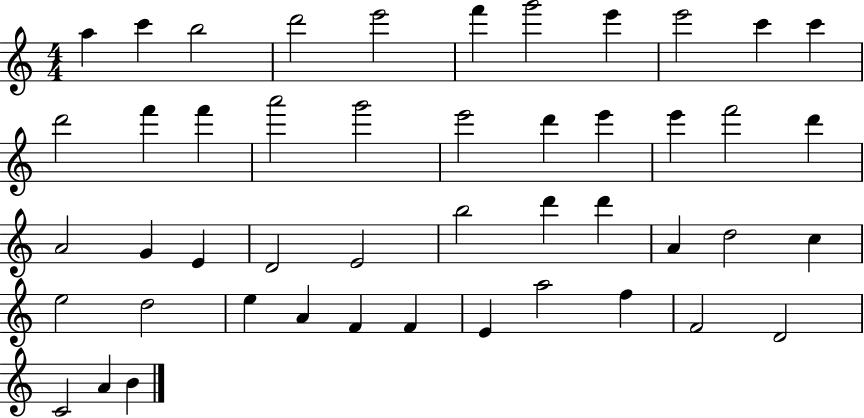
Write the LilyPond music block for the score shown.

{
  \clef treble
  \numericTimeSignature
  \time 4/4
  \key c \major
  a''4 c'''4 b''2 | d'''2 e'''2 | f'''4 g'''2 e'''4 | e'''2 c'''4 c'''4 | \break d'''2 f'''4 f'''4 | a'''2 g'''2 | e'''2 d'''4 e'''4 | e'''4 f'''2 d'''4 | \break a'2 g'4 e'4 | d'2 e'2 | b''2 d'''4 d'''4 | a'4 d''2 c''4 | \break e''2 d''2 | e''4 a'4 f'4 f'4 | e'4 a''2 f''4 | f'2 d'2 | \break c'2 a'4 b'4 | \bar "|."
}